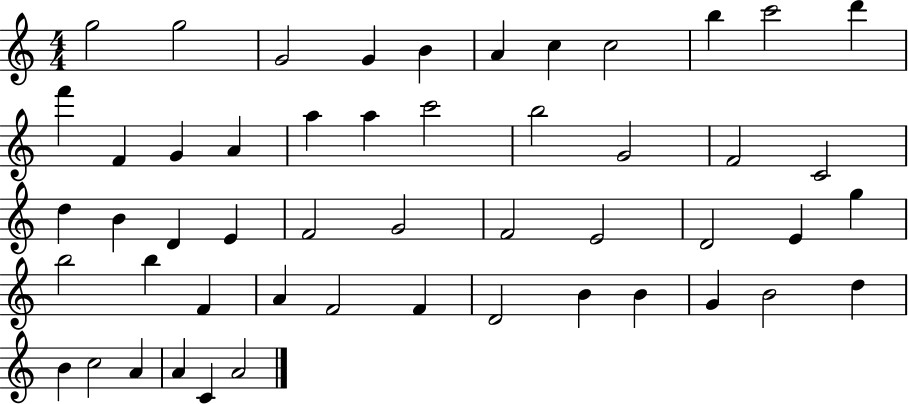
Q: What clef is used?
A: treble